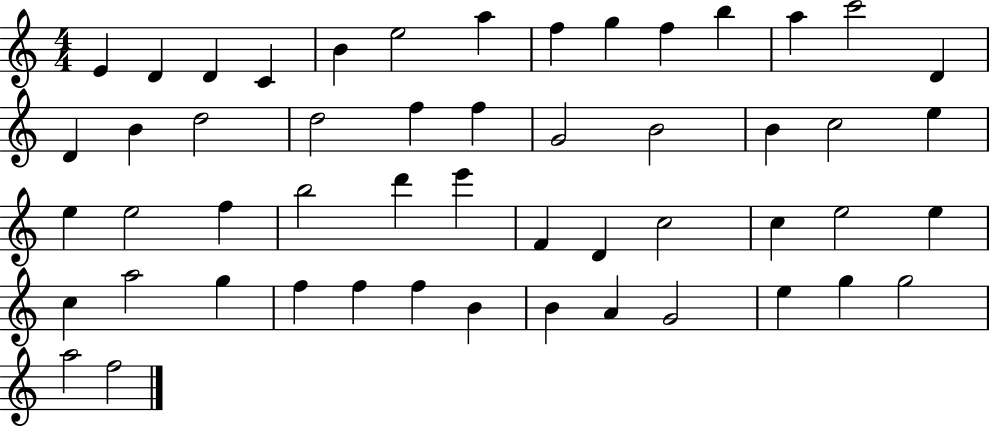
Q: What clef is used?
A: treble